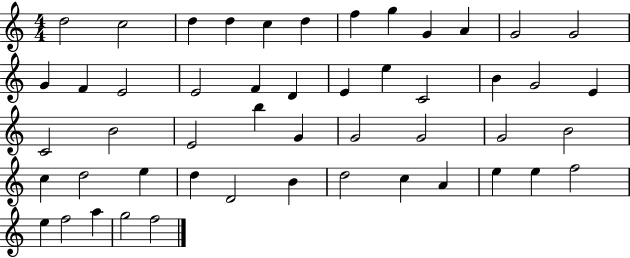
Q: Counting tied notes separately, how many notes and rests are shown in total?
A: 50